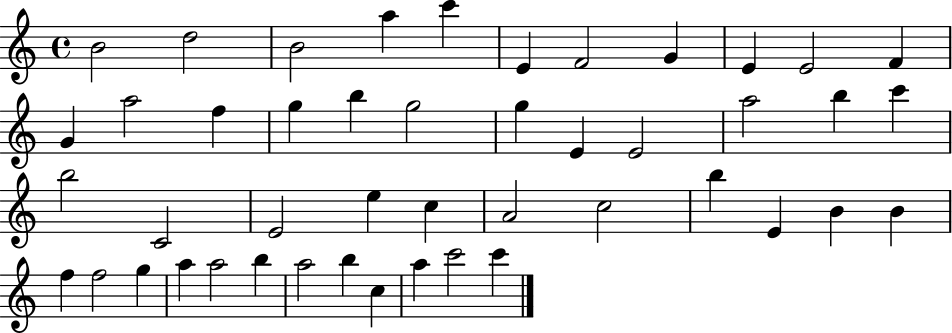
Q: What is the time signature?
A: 4/4